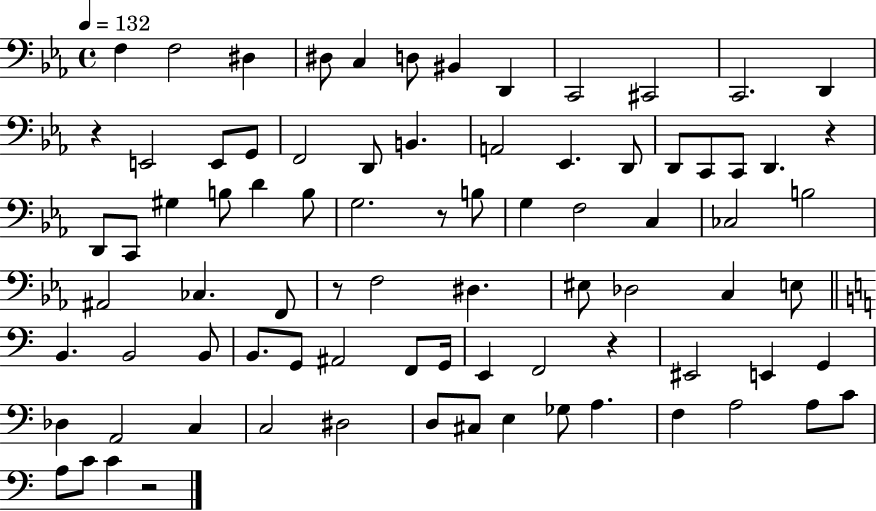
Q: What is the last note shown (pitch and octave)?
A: C4